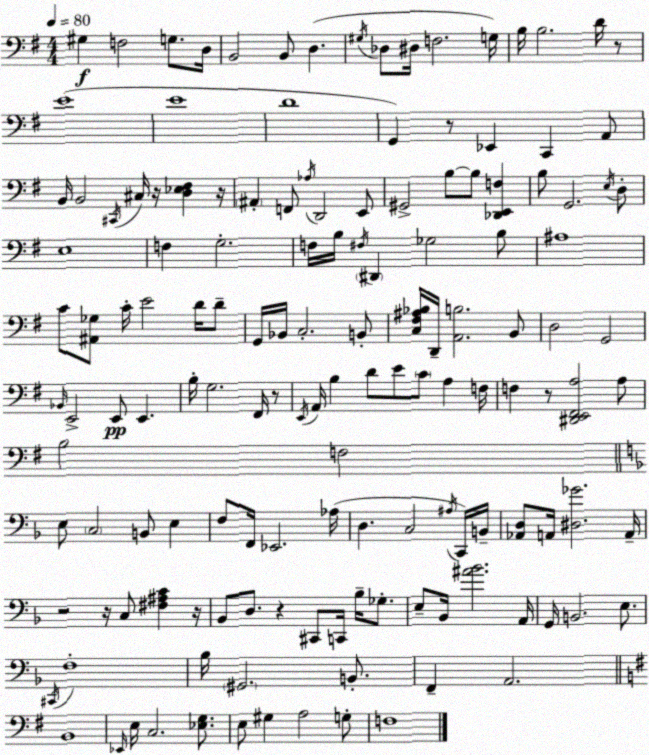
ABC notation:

X:1
T:
M:4/4
L:1/8
Q:1/4=80
K:G clef=bass
!f!^G,2 =F,4 =G,3/2 D,/2 | B,,4 B,, (D,3 | {/^G,/2} _D, ^D,/2 =F,6 =G,/2) | B,/2 B,6 D/2 z |
(E8 | E8 | D8 | G,,2) z _E,,2 C,,2 A,, |
B,,/2 B,,4 {/^C,,/2} ^C,/2 z/2 [D,_E,F,]2 z/2 | .^A,,2 =F,, {/_A,/2} D,,4 E,, | !accent!^G,,4 B,- B, [_D,,E,,=F,]2 | B, G,,6 {/E,/2} .D, |
E,8 | =F,2 .G,6 | =F,/2 B,/2 {/^F,/2} ^D,,2 _G,4 B, | ^A,8 |
C [^A,,_G,] .C/2 E4 D/2 !tenuto!D | G,,/2 _B,,/2 .C,6 .=B,, | [C,F,^A,_B,]/2 !tenuto!D,,/2 [=A,,=B,]6 =B,, | D,4 G,,4 |
{_B,,/2} !accent!E,,4 !pp!E,, E,,3 | .B,/2 G,6 F,,/2 z | {/E,,/2} A,,/2 B,2 D E C A,2 =F,/2 | =F,2 z [^D,,E,,^F,,A,]4 A, |
B,4 =F,4 ||
K:F clef=bass
E, C,4 =B,, E,2 | F, F,,/2 _E,,6 (_A,/2 | D,3 C,4 {/^A,/2} C,,/2) !tenuto!=B,,/2 | [_A,,D,] =A,,/2 [^D,_G]6 !tenuto!=A,,/2 |
z4 z/2 C, [^F,^A,C]2 z/2 | B,, D,3/2 z2 ^C,, =C,,/2 !tenuto!B,/2 ._G,3/2 | !tenuto!E, B,,/2 [^AB]6 =A,,/2 | G,,/2 =B,,6 E,3/2 |
{/^C,,/2} .F,8 | B,/2 ^G,,6 .=B,,3/2 | !tenuto!F,,2 A,,6 ||
K:G clef=bass
B,,8 | {_E,,/2} =E,/2 C,6 [_E,G,]3/2 | E, ^G,2 A,4 .=G, | =F,8 |]